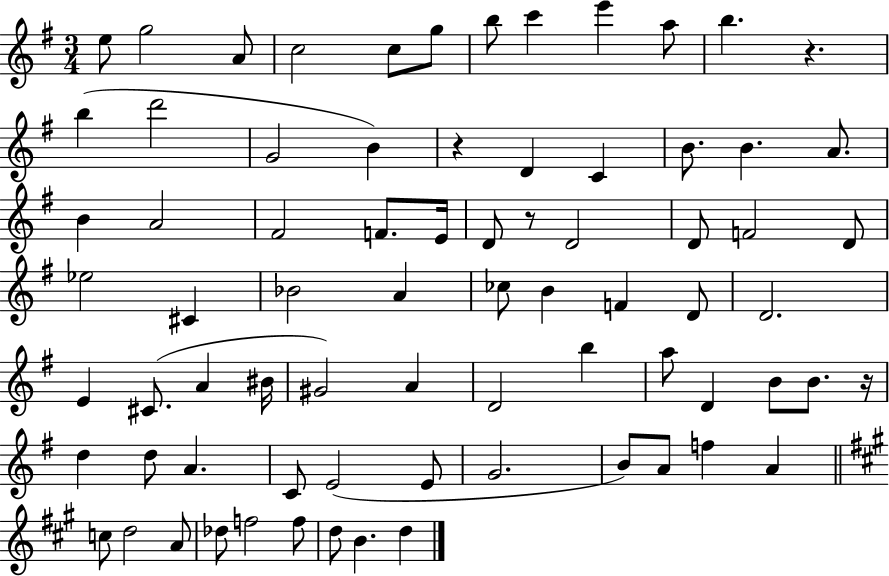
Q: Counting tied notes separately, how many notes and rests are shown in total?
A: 75